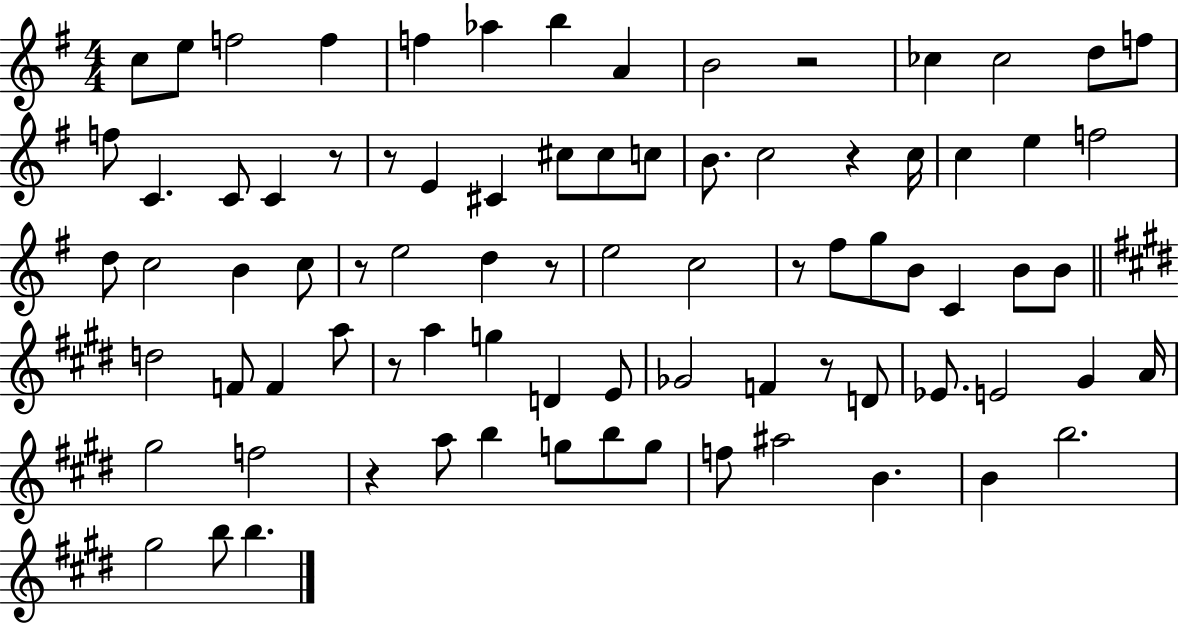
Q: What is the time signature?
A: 4/4